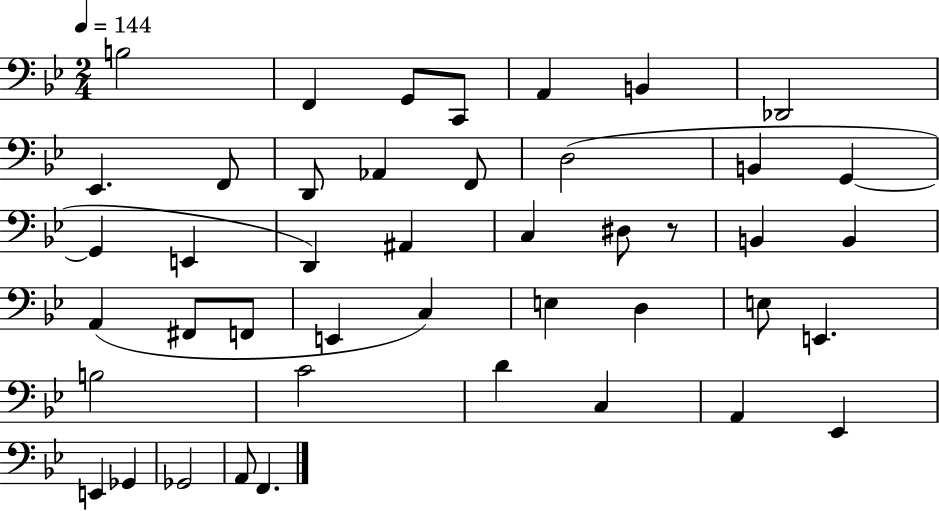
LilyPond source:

{
  \clef bass
  \numericTimeSignature
  \time 2/4
  \key bes \major
  \tempo 4 = 144
  b2 | f,4 g,8 c,8 | a,4 b,4 | des,2 | \break ees,4. f,8 | d,8 aes,4 f,8 | d2( | b,4 g,4~ | \break g,4 e,4 | d,4) ais,4 | c4 dis8 r8 | b,4 b,4 | \break a,4( fis,8 f,8 | e,4 c4) | e4 d4 | e8 e,4. | \break b2 | c'2 | d'4 c4 | a,4 ees,4 | \break e,4 ges,4 | ges,2 | a,8 f,4. | \bar "|."
}